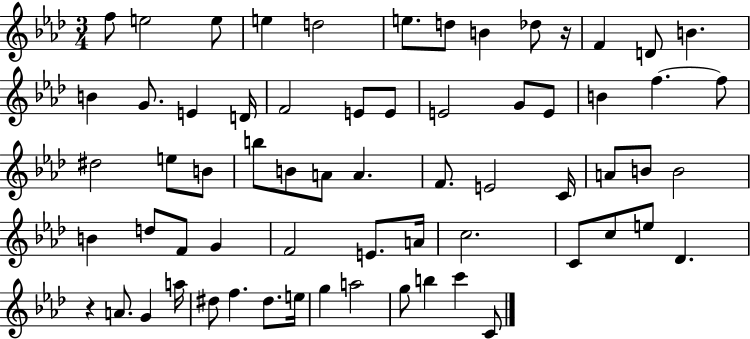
X:1
T:
M:3/4
L:1/8
K:Ab
f =e4 =e | =e2 =d4 | =e3/2 =d =B2 _d z/2 | F2 =D =B3 |
=B2 G3/2 =E2 =D/2 | F4 =E =E | =E4 G =E | =B2 f3- f |
^d4 =e =B | =b =B =A =A3 | F3/2 =E4 C/2 | =A =B =B4 |
=B2 =d F G2 | F4 =E3/2 =A/2 | c6 | C c =e D3 |
z2 =A3/2 G2 =a/2 | ^d f3 ^d3/2 =e/2 | g2 =a4 | g =b2 c'2 C |]